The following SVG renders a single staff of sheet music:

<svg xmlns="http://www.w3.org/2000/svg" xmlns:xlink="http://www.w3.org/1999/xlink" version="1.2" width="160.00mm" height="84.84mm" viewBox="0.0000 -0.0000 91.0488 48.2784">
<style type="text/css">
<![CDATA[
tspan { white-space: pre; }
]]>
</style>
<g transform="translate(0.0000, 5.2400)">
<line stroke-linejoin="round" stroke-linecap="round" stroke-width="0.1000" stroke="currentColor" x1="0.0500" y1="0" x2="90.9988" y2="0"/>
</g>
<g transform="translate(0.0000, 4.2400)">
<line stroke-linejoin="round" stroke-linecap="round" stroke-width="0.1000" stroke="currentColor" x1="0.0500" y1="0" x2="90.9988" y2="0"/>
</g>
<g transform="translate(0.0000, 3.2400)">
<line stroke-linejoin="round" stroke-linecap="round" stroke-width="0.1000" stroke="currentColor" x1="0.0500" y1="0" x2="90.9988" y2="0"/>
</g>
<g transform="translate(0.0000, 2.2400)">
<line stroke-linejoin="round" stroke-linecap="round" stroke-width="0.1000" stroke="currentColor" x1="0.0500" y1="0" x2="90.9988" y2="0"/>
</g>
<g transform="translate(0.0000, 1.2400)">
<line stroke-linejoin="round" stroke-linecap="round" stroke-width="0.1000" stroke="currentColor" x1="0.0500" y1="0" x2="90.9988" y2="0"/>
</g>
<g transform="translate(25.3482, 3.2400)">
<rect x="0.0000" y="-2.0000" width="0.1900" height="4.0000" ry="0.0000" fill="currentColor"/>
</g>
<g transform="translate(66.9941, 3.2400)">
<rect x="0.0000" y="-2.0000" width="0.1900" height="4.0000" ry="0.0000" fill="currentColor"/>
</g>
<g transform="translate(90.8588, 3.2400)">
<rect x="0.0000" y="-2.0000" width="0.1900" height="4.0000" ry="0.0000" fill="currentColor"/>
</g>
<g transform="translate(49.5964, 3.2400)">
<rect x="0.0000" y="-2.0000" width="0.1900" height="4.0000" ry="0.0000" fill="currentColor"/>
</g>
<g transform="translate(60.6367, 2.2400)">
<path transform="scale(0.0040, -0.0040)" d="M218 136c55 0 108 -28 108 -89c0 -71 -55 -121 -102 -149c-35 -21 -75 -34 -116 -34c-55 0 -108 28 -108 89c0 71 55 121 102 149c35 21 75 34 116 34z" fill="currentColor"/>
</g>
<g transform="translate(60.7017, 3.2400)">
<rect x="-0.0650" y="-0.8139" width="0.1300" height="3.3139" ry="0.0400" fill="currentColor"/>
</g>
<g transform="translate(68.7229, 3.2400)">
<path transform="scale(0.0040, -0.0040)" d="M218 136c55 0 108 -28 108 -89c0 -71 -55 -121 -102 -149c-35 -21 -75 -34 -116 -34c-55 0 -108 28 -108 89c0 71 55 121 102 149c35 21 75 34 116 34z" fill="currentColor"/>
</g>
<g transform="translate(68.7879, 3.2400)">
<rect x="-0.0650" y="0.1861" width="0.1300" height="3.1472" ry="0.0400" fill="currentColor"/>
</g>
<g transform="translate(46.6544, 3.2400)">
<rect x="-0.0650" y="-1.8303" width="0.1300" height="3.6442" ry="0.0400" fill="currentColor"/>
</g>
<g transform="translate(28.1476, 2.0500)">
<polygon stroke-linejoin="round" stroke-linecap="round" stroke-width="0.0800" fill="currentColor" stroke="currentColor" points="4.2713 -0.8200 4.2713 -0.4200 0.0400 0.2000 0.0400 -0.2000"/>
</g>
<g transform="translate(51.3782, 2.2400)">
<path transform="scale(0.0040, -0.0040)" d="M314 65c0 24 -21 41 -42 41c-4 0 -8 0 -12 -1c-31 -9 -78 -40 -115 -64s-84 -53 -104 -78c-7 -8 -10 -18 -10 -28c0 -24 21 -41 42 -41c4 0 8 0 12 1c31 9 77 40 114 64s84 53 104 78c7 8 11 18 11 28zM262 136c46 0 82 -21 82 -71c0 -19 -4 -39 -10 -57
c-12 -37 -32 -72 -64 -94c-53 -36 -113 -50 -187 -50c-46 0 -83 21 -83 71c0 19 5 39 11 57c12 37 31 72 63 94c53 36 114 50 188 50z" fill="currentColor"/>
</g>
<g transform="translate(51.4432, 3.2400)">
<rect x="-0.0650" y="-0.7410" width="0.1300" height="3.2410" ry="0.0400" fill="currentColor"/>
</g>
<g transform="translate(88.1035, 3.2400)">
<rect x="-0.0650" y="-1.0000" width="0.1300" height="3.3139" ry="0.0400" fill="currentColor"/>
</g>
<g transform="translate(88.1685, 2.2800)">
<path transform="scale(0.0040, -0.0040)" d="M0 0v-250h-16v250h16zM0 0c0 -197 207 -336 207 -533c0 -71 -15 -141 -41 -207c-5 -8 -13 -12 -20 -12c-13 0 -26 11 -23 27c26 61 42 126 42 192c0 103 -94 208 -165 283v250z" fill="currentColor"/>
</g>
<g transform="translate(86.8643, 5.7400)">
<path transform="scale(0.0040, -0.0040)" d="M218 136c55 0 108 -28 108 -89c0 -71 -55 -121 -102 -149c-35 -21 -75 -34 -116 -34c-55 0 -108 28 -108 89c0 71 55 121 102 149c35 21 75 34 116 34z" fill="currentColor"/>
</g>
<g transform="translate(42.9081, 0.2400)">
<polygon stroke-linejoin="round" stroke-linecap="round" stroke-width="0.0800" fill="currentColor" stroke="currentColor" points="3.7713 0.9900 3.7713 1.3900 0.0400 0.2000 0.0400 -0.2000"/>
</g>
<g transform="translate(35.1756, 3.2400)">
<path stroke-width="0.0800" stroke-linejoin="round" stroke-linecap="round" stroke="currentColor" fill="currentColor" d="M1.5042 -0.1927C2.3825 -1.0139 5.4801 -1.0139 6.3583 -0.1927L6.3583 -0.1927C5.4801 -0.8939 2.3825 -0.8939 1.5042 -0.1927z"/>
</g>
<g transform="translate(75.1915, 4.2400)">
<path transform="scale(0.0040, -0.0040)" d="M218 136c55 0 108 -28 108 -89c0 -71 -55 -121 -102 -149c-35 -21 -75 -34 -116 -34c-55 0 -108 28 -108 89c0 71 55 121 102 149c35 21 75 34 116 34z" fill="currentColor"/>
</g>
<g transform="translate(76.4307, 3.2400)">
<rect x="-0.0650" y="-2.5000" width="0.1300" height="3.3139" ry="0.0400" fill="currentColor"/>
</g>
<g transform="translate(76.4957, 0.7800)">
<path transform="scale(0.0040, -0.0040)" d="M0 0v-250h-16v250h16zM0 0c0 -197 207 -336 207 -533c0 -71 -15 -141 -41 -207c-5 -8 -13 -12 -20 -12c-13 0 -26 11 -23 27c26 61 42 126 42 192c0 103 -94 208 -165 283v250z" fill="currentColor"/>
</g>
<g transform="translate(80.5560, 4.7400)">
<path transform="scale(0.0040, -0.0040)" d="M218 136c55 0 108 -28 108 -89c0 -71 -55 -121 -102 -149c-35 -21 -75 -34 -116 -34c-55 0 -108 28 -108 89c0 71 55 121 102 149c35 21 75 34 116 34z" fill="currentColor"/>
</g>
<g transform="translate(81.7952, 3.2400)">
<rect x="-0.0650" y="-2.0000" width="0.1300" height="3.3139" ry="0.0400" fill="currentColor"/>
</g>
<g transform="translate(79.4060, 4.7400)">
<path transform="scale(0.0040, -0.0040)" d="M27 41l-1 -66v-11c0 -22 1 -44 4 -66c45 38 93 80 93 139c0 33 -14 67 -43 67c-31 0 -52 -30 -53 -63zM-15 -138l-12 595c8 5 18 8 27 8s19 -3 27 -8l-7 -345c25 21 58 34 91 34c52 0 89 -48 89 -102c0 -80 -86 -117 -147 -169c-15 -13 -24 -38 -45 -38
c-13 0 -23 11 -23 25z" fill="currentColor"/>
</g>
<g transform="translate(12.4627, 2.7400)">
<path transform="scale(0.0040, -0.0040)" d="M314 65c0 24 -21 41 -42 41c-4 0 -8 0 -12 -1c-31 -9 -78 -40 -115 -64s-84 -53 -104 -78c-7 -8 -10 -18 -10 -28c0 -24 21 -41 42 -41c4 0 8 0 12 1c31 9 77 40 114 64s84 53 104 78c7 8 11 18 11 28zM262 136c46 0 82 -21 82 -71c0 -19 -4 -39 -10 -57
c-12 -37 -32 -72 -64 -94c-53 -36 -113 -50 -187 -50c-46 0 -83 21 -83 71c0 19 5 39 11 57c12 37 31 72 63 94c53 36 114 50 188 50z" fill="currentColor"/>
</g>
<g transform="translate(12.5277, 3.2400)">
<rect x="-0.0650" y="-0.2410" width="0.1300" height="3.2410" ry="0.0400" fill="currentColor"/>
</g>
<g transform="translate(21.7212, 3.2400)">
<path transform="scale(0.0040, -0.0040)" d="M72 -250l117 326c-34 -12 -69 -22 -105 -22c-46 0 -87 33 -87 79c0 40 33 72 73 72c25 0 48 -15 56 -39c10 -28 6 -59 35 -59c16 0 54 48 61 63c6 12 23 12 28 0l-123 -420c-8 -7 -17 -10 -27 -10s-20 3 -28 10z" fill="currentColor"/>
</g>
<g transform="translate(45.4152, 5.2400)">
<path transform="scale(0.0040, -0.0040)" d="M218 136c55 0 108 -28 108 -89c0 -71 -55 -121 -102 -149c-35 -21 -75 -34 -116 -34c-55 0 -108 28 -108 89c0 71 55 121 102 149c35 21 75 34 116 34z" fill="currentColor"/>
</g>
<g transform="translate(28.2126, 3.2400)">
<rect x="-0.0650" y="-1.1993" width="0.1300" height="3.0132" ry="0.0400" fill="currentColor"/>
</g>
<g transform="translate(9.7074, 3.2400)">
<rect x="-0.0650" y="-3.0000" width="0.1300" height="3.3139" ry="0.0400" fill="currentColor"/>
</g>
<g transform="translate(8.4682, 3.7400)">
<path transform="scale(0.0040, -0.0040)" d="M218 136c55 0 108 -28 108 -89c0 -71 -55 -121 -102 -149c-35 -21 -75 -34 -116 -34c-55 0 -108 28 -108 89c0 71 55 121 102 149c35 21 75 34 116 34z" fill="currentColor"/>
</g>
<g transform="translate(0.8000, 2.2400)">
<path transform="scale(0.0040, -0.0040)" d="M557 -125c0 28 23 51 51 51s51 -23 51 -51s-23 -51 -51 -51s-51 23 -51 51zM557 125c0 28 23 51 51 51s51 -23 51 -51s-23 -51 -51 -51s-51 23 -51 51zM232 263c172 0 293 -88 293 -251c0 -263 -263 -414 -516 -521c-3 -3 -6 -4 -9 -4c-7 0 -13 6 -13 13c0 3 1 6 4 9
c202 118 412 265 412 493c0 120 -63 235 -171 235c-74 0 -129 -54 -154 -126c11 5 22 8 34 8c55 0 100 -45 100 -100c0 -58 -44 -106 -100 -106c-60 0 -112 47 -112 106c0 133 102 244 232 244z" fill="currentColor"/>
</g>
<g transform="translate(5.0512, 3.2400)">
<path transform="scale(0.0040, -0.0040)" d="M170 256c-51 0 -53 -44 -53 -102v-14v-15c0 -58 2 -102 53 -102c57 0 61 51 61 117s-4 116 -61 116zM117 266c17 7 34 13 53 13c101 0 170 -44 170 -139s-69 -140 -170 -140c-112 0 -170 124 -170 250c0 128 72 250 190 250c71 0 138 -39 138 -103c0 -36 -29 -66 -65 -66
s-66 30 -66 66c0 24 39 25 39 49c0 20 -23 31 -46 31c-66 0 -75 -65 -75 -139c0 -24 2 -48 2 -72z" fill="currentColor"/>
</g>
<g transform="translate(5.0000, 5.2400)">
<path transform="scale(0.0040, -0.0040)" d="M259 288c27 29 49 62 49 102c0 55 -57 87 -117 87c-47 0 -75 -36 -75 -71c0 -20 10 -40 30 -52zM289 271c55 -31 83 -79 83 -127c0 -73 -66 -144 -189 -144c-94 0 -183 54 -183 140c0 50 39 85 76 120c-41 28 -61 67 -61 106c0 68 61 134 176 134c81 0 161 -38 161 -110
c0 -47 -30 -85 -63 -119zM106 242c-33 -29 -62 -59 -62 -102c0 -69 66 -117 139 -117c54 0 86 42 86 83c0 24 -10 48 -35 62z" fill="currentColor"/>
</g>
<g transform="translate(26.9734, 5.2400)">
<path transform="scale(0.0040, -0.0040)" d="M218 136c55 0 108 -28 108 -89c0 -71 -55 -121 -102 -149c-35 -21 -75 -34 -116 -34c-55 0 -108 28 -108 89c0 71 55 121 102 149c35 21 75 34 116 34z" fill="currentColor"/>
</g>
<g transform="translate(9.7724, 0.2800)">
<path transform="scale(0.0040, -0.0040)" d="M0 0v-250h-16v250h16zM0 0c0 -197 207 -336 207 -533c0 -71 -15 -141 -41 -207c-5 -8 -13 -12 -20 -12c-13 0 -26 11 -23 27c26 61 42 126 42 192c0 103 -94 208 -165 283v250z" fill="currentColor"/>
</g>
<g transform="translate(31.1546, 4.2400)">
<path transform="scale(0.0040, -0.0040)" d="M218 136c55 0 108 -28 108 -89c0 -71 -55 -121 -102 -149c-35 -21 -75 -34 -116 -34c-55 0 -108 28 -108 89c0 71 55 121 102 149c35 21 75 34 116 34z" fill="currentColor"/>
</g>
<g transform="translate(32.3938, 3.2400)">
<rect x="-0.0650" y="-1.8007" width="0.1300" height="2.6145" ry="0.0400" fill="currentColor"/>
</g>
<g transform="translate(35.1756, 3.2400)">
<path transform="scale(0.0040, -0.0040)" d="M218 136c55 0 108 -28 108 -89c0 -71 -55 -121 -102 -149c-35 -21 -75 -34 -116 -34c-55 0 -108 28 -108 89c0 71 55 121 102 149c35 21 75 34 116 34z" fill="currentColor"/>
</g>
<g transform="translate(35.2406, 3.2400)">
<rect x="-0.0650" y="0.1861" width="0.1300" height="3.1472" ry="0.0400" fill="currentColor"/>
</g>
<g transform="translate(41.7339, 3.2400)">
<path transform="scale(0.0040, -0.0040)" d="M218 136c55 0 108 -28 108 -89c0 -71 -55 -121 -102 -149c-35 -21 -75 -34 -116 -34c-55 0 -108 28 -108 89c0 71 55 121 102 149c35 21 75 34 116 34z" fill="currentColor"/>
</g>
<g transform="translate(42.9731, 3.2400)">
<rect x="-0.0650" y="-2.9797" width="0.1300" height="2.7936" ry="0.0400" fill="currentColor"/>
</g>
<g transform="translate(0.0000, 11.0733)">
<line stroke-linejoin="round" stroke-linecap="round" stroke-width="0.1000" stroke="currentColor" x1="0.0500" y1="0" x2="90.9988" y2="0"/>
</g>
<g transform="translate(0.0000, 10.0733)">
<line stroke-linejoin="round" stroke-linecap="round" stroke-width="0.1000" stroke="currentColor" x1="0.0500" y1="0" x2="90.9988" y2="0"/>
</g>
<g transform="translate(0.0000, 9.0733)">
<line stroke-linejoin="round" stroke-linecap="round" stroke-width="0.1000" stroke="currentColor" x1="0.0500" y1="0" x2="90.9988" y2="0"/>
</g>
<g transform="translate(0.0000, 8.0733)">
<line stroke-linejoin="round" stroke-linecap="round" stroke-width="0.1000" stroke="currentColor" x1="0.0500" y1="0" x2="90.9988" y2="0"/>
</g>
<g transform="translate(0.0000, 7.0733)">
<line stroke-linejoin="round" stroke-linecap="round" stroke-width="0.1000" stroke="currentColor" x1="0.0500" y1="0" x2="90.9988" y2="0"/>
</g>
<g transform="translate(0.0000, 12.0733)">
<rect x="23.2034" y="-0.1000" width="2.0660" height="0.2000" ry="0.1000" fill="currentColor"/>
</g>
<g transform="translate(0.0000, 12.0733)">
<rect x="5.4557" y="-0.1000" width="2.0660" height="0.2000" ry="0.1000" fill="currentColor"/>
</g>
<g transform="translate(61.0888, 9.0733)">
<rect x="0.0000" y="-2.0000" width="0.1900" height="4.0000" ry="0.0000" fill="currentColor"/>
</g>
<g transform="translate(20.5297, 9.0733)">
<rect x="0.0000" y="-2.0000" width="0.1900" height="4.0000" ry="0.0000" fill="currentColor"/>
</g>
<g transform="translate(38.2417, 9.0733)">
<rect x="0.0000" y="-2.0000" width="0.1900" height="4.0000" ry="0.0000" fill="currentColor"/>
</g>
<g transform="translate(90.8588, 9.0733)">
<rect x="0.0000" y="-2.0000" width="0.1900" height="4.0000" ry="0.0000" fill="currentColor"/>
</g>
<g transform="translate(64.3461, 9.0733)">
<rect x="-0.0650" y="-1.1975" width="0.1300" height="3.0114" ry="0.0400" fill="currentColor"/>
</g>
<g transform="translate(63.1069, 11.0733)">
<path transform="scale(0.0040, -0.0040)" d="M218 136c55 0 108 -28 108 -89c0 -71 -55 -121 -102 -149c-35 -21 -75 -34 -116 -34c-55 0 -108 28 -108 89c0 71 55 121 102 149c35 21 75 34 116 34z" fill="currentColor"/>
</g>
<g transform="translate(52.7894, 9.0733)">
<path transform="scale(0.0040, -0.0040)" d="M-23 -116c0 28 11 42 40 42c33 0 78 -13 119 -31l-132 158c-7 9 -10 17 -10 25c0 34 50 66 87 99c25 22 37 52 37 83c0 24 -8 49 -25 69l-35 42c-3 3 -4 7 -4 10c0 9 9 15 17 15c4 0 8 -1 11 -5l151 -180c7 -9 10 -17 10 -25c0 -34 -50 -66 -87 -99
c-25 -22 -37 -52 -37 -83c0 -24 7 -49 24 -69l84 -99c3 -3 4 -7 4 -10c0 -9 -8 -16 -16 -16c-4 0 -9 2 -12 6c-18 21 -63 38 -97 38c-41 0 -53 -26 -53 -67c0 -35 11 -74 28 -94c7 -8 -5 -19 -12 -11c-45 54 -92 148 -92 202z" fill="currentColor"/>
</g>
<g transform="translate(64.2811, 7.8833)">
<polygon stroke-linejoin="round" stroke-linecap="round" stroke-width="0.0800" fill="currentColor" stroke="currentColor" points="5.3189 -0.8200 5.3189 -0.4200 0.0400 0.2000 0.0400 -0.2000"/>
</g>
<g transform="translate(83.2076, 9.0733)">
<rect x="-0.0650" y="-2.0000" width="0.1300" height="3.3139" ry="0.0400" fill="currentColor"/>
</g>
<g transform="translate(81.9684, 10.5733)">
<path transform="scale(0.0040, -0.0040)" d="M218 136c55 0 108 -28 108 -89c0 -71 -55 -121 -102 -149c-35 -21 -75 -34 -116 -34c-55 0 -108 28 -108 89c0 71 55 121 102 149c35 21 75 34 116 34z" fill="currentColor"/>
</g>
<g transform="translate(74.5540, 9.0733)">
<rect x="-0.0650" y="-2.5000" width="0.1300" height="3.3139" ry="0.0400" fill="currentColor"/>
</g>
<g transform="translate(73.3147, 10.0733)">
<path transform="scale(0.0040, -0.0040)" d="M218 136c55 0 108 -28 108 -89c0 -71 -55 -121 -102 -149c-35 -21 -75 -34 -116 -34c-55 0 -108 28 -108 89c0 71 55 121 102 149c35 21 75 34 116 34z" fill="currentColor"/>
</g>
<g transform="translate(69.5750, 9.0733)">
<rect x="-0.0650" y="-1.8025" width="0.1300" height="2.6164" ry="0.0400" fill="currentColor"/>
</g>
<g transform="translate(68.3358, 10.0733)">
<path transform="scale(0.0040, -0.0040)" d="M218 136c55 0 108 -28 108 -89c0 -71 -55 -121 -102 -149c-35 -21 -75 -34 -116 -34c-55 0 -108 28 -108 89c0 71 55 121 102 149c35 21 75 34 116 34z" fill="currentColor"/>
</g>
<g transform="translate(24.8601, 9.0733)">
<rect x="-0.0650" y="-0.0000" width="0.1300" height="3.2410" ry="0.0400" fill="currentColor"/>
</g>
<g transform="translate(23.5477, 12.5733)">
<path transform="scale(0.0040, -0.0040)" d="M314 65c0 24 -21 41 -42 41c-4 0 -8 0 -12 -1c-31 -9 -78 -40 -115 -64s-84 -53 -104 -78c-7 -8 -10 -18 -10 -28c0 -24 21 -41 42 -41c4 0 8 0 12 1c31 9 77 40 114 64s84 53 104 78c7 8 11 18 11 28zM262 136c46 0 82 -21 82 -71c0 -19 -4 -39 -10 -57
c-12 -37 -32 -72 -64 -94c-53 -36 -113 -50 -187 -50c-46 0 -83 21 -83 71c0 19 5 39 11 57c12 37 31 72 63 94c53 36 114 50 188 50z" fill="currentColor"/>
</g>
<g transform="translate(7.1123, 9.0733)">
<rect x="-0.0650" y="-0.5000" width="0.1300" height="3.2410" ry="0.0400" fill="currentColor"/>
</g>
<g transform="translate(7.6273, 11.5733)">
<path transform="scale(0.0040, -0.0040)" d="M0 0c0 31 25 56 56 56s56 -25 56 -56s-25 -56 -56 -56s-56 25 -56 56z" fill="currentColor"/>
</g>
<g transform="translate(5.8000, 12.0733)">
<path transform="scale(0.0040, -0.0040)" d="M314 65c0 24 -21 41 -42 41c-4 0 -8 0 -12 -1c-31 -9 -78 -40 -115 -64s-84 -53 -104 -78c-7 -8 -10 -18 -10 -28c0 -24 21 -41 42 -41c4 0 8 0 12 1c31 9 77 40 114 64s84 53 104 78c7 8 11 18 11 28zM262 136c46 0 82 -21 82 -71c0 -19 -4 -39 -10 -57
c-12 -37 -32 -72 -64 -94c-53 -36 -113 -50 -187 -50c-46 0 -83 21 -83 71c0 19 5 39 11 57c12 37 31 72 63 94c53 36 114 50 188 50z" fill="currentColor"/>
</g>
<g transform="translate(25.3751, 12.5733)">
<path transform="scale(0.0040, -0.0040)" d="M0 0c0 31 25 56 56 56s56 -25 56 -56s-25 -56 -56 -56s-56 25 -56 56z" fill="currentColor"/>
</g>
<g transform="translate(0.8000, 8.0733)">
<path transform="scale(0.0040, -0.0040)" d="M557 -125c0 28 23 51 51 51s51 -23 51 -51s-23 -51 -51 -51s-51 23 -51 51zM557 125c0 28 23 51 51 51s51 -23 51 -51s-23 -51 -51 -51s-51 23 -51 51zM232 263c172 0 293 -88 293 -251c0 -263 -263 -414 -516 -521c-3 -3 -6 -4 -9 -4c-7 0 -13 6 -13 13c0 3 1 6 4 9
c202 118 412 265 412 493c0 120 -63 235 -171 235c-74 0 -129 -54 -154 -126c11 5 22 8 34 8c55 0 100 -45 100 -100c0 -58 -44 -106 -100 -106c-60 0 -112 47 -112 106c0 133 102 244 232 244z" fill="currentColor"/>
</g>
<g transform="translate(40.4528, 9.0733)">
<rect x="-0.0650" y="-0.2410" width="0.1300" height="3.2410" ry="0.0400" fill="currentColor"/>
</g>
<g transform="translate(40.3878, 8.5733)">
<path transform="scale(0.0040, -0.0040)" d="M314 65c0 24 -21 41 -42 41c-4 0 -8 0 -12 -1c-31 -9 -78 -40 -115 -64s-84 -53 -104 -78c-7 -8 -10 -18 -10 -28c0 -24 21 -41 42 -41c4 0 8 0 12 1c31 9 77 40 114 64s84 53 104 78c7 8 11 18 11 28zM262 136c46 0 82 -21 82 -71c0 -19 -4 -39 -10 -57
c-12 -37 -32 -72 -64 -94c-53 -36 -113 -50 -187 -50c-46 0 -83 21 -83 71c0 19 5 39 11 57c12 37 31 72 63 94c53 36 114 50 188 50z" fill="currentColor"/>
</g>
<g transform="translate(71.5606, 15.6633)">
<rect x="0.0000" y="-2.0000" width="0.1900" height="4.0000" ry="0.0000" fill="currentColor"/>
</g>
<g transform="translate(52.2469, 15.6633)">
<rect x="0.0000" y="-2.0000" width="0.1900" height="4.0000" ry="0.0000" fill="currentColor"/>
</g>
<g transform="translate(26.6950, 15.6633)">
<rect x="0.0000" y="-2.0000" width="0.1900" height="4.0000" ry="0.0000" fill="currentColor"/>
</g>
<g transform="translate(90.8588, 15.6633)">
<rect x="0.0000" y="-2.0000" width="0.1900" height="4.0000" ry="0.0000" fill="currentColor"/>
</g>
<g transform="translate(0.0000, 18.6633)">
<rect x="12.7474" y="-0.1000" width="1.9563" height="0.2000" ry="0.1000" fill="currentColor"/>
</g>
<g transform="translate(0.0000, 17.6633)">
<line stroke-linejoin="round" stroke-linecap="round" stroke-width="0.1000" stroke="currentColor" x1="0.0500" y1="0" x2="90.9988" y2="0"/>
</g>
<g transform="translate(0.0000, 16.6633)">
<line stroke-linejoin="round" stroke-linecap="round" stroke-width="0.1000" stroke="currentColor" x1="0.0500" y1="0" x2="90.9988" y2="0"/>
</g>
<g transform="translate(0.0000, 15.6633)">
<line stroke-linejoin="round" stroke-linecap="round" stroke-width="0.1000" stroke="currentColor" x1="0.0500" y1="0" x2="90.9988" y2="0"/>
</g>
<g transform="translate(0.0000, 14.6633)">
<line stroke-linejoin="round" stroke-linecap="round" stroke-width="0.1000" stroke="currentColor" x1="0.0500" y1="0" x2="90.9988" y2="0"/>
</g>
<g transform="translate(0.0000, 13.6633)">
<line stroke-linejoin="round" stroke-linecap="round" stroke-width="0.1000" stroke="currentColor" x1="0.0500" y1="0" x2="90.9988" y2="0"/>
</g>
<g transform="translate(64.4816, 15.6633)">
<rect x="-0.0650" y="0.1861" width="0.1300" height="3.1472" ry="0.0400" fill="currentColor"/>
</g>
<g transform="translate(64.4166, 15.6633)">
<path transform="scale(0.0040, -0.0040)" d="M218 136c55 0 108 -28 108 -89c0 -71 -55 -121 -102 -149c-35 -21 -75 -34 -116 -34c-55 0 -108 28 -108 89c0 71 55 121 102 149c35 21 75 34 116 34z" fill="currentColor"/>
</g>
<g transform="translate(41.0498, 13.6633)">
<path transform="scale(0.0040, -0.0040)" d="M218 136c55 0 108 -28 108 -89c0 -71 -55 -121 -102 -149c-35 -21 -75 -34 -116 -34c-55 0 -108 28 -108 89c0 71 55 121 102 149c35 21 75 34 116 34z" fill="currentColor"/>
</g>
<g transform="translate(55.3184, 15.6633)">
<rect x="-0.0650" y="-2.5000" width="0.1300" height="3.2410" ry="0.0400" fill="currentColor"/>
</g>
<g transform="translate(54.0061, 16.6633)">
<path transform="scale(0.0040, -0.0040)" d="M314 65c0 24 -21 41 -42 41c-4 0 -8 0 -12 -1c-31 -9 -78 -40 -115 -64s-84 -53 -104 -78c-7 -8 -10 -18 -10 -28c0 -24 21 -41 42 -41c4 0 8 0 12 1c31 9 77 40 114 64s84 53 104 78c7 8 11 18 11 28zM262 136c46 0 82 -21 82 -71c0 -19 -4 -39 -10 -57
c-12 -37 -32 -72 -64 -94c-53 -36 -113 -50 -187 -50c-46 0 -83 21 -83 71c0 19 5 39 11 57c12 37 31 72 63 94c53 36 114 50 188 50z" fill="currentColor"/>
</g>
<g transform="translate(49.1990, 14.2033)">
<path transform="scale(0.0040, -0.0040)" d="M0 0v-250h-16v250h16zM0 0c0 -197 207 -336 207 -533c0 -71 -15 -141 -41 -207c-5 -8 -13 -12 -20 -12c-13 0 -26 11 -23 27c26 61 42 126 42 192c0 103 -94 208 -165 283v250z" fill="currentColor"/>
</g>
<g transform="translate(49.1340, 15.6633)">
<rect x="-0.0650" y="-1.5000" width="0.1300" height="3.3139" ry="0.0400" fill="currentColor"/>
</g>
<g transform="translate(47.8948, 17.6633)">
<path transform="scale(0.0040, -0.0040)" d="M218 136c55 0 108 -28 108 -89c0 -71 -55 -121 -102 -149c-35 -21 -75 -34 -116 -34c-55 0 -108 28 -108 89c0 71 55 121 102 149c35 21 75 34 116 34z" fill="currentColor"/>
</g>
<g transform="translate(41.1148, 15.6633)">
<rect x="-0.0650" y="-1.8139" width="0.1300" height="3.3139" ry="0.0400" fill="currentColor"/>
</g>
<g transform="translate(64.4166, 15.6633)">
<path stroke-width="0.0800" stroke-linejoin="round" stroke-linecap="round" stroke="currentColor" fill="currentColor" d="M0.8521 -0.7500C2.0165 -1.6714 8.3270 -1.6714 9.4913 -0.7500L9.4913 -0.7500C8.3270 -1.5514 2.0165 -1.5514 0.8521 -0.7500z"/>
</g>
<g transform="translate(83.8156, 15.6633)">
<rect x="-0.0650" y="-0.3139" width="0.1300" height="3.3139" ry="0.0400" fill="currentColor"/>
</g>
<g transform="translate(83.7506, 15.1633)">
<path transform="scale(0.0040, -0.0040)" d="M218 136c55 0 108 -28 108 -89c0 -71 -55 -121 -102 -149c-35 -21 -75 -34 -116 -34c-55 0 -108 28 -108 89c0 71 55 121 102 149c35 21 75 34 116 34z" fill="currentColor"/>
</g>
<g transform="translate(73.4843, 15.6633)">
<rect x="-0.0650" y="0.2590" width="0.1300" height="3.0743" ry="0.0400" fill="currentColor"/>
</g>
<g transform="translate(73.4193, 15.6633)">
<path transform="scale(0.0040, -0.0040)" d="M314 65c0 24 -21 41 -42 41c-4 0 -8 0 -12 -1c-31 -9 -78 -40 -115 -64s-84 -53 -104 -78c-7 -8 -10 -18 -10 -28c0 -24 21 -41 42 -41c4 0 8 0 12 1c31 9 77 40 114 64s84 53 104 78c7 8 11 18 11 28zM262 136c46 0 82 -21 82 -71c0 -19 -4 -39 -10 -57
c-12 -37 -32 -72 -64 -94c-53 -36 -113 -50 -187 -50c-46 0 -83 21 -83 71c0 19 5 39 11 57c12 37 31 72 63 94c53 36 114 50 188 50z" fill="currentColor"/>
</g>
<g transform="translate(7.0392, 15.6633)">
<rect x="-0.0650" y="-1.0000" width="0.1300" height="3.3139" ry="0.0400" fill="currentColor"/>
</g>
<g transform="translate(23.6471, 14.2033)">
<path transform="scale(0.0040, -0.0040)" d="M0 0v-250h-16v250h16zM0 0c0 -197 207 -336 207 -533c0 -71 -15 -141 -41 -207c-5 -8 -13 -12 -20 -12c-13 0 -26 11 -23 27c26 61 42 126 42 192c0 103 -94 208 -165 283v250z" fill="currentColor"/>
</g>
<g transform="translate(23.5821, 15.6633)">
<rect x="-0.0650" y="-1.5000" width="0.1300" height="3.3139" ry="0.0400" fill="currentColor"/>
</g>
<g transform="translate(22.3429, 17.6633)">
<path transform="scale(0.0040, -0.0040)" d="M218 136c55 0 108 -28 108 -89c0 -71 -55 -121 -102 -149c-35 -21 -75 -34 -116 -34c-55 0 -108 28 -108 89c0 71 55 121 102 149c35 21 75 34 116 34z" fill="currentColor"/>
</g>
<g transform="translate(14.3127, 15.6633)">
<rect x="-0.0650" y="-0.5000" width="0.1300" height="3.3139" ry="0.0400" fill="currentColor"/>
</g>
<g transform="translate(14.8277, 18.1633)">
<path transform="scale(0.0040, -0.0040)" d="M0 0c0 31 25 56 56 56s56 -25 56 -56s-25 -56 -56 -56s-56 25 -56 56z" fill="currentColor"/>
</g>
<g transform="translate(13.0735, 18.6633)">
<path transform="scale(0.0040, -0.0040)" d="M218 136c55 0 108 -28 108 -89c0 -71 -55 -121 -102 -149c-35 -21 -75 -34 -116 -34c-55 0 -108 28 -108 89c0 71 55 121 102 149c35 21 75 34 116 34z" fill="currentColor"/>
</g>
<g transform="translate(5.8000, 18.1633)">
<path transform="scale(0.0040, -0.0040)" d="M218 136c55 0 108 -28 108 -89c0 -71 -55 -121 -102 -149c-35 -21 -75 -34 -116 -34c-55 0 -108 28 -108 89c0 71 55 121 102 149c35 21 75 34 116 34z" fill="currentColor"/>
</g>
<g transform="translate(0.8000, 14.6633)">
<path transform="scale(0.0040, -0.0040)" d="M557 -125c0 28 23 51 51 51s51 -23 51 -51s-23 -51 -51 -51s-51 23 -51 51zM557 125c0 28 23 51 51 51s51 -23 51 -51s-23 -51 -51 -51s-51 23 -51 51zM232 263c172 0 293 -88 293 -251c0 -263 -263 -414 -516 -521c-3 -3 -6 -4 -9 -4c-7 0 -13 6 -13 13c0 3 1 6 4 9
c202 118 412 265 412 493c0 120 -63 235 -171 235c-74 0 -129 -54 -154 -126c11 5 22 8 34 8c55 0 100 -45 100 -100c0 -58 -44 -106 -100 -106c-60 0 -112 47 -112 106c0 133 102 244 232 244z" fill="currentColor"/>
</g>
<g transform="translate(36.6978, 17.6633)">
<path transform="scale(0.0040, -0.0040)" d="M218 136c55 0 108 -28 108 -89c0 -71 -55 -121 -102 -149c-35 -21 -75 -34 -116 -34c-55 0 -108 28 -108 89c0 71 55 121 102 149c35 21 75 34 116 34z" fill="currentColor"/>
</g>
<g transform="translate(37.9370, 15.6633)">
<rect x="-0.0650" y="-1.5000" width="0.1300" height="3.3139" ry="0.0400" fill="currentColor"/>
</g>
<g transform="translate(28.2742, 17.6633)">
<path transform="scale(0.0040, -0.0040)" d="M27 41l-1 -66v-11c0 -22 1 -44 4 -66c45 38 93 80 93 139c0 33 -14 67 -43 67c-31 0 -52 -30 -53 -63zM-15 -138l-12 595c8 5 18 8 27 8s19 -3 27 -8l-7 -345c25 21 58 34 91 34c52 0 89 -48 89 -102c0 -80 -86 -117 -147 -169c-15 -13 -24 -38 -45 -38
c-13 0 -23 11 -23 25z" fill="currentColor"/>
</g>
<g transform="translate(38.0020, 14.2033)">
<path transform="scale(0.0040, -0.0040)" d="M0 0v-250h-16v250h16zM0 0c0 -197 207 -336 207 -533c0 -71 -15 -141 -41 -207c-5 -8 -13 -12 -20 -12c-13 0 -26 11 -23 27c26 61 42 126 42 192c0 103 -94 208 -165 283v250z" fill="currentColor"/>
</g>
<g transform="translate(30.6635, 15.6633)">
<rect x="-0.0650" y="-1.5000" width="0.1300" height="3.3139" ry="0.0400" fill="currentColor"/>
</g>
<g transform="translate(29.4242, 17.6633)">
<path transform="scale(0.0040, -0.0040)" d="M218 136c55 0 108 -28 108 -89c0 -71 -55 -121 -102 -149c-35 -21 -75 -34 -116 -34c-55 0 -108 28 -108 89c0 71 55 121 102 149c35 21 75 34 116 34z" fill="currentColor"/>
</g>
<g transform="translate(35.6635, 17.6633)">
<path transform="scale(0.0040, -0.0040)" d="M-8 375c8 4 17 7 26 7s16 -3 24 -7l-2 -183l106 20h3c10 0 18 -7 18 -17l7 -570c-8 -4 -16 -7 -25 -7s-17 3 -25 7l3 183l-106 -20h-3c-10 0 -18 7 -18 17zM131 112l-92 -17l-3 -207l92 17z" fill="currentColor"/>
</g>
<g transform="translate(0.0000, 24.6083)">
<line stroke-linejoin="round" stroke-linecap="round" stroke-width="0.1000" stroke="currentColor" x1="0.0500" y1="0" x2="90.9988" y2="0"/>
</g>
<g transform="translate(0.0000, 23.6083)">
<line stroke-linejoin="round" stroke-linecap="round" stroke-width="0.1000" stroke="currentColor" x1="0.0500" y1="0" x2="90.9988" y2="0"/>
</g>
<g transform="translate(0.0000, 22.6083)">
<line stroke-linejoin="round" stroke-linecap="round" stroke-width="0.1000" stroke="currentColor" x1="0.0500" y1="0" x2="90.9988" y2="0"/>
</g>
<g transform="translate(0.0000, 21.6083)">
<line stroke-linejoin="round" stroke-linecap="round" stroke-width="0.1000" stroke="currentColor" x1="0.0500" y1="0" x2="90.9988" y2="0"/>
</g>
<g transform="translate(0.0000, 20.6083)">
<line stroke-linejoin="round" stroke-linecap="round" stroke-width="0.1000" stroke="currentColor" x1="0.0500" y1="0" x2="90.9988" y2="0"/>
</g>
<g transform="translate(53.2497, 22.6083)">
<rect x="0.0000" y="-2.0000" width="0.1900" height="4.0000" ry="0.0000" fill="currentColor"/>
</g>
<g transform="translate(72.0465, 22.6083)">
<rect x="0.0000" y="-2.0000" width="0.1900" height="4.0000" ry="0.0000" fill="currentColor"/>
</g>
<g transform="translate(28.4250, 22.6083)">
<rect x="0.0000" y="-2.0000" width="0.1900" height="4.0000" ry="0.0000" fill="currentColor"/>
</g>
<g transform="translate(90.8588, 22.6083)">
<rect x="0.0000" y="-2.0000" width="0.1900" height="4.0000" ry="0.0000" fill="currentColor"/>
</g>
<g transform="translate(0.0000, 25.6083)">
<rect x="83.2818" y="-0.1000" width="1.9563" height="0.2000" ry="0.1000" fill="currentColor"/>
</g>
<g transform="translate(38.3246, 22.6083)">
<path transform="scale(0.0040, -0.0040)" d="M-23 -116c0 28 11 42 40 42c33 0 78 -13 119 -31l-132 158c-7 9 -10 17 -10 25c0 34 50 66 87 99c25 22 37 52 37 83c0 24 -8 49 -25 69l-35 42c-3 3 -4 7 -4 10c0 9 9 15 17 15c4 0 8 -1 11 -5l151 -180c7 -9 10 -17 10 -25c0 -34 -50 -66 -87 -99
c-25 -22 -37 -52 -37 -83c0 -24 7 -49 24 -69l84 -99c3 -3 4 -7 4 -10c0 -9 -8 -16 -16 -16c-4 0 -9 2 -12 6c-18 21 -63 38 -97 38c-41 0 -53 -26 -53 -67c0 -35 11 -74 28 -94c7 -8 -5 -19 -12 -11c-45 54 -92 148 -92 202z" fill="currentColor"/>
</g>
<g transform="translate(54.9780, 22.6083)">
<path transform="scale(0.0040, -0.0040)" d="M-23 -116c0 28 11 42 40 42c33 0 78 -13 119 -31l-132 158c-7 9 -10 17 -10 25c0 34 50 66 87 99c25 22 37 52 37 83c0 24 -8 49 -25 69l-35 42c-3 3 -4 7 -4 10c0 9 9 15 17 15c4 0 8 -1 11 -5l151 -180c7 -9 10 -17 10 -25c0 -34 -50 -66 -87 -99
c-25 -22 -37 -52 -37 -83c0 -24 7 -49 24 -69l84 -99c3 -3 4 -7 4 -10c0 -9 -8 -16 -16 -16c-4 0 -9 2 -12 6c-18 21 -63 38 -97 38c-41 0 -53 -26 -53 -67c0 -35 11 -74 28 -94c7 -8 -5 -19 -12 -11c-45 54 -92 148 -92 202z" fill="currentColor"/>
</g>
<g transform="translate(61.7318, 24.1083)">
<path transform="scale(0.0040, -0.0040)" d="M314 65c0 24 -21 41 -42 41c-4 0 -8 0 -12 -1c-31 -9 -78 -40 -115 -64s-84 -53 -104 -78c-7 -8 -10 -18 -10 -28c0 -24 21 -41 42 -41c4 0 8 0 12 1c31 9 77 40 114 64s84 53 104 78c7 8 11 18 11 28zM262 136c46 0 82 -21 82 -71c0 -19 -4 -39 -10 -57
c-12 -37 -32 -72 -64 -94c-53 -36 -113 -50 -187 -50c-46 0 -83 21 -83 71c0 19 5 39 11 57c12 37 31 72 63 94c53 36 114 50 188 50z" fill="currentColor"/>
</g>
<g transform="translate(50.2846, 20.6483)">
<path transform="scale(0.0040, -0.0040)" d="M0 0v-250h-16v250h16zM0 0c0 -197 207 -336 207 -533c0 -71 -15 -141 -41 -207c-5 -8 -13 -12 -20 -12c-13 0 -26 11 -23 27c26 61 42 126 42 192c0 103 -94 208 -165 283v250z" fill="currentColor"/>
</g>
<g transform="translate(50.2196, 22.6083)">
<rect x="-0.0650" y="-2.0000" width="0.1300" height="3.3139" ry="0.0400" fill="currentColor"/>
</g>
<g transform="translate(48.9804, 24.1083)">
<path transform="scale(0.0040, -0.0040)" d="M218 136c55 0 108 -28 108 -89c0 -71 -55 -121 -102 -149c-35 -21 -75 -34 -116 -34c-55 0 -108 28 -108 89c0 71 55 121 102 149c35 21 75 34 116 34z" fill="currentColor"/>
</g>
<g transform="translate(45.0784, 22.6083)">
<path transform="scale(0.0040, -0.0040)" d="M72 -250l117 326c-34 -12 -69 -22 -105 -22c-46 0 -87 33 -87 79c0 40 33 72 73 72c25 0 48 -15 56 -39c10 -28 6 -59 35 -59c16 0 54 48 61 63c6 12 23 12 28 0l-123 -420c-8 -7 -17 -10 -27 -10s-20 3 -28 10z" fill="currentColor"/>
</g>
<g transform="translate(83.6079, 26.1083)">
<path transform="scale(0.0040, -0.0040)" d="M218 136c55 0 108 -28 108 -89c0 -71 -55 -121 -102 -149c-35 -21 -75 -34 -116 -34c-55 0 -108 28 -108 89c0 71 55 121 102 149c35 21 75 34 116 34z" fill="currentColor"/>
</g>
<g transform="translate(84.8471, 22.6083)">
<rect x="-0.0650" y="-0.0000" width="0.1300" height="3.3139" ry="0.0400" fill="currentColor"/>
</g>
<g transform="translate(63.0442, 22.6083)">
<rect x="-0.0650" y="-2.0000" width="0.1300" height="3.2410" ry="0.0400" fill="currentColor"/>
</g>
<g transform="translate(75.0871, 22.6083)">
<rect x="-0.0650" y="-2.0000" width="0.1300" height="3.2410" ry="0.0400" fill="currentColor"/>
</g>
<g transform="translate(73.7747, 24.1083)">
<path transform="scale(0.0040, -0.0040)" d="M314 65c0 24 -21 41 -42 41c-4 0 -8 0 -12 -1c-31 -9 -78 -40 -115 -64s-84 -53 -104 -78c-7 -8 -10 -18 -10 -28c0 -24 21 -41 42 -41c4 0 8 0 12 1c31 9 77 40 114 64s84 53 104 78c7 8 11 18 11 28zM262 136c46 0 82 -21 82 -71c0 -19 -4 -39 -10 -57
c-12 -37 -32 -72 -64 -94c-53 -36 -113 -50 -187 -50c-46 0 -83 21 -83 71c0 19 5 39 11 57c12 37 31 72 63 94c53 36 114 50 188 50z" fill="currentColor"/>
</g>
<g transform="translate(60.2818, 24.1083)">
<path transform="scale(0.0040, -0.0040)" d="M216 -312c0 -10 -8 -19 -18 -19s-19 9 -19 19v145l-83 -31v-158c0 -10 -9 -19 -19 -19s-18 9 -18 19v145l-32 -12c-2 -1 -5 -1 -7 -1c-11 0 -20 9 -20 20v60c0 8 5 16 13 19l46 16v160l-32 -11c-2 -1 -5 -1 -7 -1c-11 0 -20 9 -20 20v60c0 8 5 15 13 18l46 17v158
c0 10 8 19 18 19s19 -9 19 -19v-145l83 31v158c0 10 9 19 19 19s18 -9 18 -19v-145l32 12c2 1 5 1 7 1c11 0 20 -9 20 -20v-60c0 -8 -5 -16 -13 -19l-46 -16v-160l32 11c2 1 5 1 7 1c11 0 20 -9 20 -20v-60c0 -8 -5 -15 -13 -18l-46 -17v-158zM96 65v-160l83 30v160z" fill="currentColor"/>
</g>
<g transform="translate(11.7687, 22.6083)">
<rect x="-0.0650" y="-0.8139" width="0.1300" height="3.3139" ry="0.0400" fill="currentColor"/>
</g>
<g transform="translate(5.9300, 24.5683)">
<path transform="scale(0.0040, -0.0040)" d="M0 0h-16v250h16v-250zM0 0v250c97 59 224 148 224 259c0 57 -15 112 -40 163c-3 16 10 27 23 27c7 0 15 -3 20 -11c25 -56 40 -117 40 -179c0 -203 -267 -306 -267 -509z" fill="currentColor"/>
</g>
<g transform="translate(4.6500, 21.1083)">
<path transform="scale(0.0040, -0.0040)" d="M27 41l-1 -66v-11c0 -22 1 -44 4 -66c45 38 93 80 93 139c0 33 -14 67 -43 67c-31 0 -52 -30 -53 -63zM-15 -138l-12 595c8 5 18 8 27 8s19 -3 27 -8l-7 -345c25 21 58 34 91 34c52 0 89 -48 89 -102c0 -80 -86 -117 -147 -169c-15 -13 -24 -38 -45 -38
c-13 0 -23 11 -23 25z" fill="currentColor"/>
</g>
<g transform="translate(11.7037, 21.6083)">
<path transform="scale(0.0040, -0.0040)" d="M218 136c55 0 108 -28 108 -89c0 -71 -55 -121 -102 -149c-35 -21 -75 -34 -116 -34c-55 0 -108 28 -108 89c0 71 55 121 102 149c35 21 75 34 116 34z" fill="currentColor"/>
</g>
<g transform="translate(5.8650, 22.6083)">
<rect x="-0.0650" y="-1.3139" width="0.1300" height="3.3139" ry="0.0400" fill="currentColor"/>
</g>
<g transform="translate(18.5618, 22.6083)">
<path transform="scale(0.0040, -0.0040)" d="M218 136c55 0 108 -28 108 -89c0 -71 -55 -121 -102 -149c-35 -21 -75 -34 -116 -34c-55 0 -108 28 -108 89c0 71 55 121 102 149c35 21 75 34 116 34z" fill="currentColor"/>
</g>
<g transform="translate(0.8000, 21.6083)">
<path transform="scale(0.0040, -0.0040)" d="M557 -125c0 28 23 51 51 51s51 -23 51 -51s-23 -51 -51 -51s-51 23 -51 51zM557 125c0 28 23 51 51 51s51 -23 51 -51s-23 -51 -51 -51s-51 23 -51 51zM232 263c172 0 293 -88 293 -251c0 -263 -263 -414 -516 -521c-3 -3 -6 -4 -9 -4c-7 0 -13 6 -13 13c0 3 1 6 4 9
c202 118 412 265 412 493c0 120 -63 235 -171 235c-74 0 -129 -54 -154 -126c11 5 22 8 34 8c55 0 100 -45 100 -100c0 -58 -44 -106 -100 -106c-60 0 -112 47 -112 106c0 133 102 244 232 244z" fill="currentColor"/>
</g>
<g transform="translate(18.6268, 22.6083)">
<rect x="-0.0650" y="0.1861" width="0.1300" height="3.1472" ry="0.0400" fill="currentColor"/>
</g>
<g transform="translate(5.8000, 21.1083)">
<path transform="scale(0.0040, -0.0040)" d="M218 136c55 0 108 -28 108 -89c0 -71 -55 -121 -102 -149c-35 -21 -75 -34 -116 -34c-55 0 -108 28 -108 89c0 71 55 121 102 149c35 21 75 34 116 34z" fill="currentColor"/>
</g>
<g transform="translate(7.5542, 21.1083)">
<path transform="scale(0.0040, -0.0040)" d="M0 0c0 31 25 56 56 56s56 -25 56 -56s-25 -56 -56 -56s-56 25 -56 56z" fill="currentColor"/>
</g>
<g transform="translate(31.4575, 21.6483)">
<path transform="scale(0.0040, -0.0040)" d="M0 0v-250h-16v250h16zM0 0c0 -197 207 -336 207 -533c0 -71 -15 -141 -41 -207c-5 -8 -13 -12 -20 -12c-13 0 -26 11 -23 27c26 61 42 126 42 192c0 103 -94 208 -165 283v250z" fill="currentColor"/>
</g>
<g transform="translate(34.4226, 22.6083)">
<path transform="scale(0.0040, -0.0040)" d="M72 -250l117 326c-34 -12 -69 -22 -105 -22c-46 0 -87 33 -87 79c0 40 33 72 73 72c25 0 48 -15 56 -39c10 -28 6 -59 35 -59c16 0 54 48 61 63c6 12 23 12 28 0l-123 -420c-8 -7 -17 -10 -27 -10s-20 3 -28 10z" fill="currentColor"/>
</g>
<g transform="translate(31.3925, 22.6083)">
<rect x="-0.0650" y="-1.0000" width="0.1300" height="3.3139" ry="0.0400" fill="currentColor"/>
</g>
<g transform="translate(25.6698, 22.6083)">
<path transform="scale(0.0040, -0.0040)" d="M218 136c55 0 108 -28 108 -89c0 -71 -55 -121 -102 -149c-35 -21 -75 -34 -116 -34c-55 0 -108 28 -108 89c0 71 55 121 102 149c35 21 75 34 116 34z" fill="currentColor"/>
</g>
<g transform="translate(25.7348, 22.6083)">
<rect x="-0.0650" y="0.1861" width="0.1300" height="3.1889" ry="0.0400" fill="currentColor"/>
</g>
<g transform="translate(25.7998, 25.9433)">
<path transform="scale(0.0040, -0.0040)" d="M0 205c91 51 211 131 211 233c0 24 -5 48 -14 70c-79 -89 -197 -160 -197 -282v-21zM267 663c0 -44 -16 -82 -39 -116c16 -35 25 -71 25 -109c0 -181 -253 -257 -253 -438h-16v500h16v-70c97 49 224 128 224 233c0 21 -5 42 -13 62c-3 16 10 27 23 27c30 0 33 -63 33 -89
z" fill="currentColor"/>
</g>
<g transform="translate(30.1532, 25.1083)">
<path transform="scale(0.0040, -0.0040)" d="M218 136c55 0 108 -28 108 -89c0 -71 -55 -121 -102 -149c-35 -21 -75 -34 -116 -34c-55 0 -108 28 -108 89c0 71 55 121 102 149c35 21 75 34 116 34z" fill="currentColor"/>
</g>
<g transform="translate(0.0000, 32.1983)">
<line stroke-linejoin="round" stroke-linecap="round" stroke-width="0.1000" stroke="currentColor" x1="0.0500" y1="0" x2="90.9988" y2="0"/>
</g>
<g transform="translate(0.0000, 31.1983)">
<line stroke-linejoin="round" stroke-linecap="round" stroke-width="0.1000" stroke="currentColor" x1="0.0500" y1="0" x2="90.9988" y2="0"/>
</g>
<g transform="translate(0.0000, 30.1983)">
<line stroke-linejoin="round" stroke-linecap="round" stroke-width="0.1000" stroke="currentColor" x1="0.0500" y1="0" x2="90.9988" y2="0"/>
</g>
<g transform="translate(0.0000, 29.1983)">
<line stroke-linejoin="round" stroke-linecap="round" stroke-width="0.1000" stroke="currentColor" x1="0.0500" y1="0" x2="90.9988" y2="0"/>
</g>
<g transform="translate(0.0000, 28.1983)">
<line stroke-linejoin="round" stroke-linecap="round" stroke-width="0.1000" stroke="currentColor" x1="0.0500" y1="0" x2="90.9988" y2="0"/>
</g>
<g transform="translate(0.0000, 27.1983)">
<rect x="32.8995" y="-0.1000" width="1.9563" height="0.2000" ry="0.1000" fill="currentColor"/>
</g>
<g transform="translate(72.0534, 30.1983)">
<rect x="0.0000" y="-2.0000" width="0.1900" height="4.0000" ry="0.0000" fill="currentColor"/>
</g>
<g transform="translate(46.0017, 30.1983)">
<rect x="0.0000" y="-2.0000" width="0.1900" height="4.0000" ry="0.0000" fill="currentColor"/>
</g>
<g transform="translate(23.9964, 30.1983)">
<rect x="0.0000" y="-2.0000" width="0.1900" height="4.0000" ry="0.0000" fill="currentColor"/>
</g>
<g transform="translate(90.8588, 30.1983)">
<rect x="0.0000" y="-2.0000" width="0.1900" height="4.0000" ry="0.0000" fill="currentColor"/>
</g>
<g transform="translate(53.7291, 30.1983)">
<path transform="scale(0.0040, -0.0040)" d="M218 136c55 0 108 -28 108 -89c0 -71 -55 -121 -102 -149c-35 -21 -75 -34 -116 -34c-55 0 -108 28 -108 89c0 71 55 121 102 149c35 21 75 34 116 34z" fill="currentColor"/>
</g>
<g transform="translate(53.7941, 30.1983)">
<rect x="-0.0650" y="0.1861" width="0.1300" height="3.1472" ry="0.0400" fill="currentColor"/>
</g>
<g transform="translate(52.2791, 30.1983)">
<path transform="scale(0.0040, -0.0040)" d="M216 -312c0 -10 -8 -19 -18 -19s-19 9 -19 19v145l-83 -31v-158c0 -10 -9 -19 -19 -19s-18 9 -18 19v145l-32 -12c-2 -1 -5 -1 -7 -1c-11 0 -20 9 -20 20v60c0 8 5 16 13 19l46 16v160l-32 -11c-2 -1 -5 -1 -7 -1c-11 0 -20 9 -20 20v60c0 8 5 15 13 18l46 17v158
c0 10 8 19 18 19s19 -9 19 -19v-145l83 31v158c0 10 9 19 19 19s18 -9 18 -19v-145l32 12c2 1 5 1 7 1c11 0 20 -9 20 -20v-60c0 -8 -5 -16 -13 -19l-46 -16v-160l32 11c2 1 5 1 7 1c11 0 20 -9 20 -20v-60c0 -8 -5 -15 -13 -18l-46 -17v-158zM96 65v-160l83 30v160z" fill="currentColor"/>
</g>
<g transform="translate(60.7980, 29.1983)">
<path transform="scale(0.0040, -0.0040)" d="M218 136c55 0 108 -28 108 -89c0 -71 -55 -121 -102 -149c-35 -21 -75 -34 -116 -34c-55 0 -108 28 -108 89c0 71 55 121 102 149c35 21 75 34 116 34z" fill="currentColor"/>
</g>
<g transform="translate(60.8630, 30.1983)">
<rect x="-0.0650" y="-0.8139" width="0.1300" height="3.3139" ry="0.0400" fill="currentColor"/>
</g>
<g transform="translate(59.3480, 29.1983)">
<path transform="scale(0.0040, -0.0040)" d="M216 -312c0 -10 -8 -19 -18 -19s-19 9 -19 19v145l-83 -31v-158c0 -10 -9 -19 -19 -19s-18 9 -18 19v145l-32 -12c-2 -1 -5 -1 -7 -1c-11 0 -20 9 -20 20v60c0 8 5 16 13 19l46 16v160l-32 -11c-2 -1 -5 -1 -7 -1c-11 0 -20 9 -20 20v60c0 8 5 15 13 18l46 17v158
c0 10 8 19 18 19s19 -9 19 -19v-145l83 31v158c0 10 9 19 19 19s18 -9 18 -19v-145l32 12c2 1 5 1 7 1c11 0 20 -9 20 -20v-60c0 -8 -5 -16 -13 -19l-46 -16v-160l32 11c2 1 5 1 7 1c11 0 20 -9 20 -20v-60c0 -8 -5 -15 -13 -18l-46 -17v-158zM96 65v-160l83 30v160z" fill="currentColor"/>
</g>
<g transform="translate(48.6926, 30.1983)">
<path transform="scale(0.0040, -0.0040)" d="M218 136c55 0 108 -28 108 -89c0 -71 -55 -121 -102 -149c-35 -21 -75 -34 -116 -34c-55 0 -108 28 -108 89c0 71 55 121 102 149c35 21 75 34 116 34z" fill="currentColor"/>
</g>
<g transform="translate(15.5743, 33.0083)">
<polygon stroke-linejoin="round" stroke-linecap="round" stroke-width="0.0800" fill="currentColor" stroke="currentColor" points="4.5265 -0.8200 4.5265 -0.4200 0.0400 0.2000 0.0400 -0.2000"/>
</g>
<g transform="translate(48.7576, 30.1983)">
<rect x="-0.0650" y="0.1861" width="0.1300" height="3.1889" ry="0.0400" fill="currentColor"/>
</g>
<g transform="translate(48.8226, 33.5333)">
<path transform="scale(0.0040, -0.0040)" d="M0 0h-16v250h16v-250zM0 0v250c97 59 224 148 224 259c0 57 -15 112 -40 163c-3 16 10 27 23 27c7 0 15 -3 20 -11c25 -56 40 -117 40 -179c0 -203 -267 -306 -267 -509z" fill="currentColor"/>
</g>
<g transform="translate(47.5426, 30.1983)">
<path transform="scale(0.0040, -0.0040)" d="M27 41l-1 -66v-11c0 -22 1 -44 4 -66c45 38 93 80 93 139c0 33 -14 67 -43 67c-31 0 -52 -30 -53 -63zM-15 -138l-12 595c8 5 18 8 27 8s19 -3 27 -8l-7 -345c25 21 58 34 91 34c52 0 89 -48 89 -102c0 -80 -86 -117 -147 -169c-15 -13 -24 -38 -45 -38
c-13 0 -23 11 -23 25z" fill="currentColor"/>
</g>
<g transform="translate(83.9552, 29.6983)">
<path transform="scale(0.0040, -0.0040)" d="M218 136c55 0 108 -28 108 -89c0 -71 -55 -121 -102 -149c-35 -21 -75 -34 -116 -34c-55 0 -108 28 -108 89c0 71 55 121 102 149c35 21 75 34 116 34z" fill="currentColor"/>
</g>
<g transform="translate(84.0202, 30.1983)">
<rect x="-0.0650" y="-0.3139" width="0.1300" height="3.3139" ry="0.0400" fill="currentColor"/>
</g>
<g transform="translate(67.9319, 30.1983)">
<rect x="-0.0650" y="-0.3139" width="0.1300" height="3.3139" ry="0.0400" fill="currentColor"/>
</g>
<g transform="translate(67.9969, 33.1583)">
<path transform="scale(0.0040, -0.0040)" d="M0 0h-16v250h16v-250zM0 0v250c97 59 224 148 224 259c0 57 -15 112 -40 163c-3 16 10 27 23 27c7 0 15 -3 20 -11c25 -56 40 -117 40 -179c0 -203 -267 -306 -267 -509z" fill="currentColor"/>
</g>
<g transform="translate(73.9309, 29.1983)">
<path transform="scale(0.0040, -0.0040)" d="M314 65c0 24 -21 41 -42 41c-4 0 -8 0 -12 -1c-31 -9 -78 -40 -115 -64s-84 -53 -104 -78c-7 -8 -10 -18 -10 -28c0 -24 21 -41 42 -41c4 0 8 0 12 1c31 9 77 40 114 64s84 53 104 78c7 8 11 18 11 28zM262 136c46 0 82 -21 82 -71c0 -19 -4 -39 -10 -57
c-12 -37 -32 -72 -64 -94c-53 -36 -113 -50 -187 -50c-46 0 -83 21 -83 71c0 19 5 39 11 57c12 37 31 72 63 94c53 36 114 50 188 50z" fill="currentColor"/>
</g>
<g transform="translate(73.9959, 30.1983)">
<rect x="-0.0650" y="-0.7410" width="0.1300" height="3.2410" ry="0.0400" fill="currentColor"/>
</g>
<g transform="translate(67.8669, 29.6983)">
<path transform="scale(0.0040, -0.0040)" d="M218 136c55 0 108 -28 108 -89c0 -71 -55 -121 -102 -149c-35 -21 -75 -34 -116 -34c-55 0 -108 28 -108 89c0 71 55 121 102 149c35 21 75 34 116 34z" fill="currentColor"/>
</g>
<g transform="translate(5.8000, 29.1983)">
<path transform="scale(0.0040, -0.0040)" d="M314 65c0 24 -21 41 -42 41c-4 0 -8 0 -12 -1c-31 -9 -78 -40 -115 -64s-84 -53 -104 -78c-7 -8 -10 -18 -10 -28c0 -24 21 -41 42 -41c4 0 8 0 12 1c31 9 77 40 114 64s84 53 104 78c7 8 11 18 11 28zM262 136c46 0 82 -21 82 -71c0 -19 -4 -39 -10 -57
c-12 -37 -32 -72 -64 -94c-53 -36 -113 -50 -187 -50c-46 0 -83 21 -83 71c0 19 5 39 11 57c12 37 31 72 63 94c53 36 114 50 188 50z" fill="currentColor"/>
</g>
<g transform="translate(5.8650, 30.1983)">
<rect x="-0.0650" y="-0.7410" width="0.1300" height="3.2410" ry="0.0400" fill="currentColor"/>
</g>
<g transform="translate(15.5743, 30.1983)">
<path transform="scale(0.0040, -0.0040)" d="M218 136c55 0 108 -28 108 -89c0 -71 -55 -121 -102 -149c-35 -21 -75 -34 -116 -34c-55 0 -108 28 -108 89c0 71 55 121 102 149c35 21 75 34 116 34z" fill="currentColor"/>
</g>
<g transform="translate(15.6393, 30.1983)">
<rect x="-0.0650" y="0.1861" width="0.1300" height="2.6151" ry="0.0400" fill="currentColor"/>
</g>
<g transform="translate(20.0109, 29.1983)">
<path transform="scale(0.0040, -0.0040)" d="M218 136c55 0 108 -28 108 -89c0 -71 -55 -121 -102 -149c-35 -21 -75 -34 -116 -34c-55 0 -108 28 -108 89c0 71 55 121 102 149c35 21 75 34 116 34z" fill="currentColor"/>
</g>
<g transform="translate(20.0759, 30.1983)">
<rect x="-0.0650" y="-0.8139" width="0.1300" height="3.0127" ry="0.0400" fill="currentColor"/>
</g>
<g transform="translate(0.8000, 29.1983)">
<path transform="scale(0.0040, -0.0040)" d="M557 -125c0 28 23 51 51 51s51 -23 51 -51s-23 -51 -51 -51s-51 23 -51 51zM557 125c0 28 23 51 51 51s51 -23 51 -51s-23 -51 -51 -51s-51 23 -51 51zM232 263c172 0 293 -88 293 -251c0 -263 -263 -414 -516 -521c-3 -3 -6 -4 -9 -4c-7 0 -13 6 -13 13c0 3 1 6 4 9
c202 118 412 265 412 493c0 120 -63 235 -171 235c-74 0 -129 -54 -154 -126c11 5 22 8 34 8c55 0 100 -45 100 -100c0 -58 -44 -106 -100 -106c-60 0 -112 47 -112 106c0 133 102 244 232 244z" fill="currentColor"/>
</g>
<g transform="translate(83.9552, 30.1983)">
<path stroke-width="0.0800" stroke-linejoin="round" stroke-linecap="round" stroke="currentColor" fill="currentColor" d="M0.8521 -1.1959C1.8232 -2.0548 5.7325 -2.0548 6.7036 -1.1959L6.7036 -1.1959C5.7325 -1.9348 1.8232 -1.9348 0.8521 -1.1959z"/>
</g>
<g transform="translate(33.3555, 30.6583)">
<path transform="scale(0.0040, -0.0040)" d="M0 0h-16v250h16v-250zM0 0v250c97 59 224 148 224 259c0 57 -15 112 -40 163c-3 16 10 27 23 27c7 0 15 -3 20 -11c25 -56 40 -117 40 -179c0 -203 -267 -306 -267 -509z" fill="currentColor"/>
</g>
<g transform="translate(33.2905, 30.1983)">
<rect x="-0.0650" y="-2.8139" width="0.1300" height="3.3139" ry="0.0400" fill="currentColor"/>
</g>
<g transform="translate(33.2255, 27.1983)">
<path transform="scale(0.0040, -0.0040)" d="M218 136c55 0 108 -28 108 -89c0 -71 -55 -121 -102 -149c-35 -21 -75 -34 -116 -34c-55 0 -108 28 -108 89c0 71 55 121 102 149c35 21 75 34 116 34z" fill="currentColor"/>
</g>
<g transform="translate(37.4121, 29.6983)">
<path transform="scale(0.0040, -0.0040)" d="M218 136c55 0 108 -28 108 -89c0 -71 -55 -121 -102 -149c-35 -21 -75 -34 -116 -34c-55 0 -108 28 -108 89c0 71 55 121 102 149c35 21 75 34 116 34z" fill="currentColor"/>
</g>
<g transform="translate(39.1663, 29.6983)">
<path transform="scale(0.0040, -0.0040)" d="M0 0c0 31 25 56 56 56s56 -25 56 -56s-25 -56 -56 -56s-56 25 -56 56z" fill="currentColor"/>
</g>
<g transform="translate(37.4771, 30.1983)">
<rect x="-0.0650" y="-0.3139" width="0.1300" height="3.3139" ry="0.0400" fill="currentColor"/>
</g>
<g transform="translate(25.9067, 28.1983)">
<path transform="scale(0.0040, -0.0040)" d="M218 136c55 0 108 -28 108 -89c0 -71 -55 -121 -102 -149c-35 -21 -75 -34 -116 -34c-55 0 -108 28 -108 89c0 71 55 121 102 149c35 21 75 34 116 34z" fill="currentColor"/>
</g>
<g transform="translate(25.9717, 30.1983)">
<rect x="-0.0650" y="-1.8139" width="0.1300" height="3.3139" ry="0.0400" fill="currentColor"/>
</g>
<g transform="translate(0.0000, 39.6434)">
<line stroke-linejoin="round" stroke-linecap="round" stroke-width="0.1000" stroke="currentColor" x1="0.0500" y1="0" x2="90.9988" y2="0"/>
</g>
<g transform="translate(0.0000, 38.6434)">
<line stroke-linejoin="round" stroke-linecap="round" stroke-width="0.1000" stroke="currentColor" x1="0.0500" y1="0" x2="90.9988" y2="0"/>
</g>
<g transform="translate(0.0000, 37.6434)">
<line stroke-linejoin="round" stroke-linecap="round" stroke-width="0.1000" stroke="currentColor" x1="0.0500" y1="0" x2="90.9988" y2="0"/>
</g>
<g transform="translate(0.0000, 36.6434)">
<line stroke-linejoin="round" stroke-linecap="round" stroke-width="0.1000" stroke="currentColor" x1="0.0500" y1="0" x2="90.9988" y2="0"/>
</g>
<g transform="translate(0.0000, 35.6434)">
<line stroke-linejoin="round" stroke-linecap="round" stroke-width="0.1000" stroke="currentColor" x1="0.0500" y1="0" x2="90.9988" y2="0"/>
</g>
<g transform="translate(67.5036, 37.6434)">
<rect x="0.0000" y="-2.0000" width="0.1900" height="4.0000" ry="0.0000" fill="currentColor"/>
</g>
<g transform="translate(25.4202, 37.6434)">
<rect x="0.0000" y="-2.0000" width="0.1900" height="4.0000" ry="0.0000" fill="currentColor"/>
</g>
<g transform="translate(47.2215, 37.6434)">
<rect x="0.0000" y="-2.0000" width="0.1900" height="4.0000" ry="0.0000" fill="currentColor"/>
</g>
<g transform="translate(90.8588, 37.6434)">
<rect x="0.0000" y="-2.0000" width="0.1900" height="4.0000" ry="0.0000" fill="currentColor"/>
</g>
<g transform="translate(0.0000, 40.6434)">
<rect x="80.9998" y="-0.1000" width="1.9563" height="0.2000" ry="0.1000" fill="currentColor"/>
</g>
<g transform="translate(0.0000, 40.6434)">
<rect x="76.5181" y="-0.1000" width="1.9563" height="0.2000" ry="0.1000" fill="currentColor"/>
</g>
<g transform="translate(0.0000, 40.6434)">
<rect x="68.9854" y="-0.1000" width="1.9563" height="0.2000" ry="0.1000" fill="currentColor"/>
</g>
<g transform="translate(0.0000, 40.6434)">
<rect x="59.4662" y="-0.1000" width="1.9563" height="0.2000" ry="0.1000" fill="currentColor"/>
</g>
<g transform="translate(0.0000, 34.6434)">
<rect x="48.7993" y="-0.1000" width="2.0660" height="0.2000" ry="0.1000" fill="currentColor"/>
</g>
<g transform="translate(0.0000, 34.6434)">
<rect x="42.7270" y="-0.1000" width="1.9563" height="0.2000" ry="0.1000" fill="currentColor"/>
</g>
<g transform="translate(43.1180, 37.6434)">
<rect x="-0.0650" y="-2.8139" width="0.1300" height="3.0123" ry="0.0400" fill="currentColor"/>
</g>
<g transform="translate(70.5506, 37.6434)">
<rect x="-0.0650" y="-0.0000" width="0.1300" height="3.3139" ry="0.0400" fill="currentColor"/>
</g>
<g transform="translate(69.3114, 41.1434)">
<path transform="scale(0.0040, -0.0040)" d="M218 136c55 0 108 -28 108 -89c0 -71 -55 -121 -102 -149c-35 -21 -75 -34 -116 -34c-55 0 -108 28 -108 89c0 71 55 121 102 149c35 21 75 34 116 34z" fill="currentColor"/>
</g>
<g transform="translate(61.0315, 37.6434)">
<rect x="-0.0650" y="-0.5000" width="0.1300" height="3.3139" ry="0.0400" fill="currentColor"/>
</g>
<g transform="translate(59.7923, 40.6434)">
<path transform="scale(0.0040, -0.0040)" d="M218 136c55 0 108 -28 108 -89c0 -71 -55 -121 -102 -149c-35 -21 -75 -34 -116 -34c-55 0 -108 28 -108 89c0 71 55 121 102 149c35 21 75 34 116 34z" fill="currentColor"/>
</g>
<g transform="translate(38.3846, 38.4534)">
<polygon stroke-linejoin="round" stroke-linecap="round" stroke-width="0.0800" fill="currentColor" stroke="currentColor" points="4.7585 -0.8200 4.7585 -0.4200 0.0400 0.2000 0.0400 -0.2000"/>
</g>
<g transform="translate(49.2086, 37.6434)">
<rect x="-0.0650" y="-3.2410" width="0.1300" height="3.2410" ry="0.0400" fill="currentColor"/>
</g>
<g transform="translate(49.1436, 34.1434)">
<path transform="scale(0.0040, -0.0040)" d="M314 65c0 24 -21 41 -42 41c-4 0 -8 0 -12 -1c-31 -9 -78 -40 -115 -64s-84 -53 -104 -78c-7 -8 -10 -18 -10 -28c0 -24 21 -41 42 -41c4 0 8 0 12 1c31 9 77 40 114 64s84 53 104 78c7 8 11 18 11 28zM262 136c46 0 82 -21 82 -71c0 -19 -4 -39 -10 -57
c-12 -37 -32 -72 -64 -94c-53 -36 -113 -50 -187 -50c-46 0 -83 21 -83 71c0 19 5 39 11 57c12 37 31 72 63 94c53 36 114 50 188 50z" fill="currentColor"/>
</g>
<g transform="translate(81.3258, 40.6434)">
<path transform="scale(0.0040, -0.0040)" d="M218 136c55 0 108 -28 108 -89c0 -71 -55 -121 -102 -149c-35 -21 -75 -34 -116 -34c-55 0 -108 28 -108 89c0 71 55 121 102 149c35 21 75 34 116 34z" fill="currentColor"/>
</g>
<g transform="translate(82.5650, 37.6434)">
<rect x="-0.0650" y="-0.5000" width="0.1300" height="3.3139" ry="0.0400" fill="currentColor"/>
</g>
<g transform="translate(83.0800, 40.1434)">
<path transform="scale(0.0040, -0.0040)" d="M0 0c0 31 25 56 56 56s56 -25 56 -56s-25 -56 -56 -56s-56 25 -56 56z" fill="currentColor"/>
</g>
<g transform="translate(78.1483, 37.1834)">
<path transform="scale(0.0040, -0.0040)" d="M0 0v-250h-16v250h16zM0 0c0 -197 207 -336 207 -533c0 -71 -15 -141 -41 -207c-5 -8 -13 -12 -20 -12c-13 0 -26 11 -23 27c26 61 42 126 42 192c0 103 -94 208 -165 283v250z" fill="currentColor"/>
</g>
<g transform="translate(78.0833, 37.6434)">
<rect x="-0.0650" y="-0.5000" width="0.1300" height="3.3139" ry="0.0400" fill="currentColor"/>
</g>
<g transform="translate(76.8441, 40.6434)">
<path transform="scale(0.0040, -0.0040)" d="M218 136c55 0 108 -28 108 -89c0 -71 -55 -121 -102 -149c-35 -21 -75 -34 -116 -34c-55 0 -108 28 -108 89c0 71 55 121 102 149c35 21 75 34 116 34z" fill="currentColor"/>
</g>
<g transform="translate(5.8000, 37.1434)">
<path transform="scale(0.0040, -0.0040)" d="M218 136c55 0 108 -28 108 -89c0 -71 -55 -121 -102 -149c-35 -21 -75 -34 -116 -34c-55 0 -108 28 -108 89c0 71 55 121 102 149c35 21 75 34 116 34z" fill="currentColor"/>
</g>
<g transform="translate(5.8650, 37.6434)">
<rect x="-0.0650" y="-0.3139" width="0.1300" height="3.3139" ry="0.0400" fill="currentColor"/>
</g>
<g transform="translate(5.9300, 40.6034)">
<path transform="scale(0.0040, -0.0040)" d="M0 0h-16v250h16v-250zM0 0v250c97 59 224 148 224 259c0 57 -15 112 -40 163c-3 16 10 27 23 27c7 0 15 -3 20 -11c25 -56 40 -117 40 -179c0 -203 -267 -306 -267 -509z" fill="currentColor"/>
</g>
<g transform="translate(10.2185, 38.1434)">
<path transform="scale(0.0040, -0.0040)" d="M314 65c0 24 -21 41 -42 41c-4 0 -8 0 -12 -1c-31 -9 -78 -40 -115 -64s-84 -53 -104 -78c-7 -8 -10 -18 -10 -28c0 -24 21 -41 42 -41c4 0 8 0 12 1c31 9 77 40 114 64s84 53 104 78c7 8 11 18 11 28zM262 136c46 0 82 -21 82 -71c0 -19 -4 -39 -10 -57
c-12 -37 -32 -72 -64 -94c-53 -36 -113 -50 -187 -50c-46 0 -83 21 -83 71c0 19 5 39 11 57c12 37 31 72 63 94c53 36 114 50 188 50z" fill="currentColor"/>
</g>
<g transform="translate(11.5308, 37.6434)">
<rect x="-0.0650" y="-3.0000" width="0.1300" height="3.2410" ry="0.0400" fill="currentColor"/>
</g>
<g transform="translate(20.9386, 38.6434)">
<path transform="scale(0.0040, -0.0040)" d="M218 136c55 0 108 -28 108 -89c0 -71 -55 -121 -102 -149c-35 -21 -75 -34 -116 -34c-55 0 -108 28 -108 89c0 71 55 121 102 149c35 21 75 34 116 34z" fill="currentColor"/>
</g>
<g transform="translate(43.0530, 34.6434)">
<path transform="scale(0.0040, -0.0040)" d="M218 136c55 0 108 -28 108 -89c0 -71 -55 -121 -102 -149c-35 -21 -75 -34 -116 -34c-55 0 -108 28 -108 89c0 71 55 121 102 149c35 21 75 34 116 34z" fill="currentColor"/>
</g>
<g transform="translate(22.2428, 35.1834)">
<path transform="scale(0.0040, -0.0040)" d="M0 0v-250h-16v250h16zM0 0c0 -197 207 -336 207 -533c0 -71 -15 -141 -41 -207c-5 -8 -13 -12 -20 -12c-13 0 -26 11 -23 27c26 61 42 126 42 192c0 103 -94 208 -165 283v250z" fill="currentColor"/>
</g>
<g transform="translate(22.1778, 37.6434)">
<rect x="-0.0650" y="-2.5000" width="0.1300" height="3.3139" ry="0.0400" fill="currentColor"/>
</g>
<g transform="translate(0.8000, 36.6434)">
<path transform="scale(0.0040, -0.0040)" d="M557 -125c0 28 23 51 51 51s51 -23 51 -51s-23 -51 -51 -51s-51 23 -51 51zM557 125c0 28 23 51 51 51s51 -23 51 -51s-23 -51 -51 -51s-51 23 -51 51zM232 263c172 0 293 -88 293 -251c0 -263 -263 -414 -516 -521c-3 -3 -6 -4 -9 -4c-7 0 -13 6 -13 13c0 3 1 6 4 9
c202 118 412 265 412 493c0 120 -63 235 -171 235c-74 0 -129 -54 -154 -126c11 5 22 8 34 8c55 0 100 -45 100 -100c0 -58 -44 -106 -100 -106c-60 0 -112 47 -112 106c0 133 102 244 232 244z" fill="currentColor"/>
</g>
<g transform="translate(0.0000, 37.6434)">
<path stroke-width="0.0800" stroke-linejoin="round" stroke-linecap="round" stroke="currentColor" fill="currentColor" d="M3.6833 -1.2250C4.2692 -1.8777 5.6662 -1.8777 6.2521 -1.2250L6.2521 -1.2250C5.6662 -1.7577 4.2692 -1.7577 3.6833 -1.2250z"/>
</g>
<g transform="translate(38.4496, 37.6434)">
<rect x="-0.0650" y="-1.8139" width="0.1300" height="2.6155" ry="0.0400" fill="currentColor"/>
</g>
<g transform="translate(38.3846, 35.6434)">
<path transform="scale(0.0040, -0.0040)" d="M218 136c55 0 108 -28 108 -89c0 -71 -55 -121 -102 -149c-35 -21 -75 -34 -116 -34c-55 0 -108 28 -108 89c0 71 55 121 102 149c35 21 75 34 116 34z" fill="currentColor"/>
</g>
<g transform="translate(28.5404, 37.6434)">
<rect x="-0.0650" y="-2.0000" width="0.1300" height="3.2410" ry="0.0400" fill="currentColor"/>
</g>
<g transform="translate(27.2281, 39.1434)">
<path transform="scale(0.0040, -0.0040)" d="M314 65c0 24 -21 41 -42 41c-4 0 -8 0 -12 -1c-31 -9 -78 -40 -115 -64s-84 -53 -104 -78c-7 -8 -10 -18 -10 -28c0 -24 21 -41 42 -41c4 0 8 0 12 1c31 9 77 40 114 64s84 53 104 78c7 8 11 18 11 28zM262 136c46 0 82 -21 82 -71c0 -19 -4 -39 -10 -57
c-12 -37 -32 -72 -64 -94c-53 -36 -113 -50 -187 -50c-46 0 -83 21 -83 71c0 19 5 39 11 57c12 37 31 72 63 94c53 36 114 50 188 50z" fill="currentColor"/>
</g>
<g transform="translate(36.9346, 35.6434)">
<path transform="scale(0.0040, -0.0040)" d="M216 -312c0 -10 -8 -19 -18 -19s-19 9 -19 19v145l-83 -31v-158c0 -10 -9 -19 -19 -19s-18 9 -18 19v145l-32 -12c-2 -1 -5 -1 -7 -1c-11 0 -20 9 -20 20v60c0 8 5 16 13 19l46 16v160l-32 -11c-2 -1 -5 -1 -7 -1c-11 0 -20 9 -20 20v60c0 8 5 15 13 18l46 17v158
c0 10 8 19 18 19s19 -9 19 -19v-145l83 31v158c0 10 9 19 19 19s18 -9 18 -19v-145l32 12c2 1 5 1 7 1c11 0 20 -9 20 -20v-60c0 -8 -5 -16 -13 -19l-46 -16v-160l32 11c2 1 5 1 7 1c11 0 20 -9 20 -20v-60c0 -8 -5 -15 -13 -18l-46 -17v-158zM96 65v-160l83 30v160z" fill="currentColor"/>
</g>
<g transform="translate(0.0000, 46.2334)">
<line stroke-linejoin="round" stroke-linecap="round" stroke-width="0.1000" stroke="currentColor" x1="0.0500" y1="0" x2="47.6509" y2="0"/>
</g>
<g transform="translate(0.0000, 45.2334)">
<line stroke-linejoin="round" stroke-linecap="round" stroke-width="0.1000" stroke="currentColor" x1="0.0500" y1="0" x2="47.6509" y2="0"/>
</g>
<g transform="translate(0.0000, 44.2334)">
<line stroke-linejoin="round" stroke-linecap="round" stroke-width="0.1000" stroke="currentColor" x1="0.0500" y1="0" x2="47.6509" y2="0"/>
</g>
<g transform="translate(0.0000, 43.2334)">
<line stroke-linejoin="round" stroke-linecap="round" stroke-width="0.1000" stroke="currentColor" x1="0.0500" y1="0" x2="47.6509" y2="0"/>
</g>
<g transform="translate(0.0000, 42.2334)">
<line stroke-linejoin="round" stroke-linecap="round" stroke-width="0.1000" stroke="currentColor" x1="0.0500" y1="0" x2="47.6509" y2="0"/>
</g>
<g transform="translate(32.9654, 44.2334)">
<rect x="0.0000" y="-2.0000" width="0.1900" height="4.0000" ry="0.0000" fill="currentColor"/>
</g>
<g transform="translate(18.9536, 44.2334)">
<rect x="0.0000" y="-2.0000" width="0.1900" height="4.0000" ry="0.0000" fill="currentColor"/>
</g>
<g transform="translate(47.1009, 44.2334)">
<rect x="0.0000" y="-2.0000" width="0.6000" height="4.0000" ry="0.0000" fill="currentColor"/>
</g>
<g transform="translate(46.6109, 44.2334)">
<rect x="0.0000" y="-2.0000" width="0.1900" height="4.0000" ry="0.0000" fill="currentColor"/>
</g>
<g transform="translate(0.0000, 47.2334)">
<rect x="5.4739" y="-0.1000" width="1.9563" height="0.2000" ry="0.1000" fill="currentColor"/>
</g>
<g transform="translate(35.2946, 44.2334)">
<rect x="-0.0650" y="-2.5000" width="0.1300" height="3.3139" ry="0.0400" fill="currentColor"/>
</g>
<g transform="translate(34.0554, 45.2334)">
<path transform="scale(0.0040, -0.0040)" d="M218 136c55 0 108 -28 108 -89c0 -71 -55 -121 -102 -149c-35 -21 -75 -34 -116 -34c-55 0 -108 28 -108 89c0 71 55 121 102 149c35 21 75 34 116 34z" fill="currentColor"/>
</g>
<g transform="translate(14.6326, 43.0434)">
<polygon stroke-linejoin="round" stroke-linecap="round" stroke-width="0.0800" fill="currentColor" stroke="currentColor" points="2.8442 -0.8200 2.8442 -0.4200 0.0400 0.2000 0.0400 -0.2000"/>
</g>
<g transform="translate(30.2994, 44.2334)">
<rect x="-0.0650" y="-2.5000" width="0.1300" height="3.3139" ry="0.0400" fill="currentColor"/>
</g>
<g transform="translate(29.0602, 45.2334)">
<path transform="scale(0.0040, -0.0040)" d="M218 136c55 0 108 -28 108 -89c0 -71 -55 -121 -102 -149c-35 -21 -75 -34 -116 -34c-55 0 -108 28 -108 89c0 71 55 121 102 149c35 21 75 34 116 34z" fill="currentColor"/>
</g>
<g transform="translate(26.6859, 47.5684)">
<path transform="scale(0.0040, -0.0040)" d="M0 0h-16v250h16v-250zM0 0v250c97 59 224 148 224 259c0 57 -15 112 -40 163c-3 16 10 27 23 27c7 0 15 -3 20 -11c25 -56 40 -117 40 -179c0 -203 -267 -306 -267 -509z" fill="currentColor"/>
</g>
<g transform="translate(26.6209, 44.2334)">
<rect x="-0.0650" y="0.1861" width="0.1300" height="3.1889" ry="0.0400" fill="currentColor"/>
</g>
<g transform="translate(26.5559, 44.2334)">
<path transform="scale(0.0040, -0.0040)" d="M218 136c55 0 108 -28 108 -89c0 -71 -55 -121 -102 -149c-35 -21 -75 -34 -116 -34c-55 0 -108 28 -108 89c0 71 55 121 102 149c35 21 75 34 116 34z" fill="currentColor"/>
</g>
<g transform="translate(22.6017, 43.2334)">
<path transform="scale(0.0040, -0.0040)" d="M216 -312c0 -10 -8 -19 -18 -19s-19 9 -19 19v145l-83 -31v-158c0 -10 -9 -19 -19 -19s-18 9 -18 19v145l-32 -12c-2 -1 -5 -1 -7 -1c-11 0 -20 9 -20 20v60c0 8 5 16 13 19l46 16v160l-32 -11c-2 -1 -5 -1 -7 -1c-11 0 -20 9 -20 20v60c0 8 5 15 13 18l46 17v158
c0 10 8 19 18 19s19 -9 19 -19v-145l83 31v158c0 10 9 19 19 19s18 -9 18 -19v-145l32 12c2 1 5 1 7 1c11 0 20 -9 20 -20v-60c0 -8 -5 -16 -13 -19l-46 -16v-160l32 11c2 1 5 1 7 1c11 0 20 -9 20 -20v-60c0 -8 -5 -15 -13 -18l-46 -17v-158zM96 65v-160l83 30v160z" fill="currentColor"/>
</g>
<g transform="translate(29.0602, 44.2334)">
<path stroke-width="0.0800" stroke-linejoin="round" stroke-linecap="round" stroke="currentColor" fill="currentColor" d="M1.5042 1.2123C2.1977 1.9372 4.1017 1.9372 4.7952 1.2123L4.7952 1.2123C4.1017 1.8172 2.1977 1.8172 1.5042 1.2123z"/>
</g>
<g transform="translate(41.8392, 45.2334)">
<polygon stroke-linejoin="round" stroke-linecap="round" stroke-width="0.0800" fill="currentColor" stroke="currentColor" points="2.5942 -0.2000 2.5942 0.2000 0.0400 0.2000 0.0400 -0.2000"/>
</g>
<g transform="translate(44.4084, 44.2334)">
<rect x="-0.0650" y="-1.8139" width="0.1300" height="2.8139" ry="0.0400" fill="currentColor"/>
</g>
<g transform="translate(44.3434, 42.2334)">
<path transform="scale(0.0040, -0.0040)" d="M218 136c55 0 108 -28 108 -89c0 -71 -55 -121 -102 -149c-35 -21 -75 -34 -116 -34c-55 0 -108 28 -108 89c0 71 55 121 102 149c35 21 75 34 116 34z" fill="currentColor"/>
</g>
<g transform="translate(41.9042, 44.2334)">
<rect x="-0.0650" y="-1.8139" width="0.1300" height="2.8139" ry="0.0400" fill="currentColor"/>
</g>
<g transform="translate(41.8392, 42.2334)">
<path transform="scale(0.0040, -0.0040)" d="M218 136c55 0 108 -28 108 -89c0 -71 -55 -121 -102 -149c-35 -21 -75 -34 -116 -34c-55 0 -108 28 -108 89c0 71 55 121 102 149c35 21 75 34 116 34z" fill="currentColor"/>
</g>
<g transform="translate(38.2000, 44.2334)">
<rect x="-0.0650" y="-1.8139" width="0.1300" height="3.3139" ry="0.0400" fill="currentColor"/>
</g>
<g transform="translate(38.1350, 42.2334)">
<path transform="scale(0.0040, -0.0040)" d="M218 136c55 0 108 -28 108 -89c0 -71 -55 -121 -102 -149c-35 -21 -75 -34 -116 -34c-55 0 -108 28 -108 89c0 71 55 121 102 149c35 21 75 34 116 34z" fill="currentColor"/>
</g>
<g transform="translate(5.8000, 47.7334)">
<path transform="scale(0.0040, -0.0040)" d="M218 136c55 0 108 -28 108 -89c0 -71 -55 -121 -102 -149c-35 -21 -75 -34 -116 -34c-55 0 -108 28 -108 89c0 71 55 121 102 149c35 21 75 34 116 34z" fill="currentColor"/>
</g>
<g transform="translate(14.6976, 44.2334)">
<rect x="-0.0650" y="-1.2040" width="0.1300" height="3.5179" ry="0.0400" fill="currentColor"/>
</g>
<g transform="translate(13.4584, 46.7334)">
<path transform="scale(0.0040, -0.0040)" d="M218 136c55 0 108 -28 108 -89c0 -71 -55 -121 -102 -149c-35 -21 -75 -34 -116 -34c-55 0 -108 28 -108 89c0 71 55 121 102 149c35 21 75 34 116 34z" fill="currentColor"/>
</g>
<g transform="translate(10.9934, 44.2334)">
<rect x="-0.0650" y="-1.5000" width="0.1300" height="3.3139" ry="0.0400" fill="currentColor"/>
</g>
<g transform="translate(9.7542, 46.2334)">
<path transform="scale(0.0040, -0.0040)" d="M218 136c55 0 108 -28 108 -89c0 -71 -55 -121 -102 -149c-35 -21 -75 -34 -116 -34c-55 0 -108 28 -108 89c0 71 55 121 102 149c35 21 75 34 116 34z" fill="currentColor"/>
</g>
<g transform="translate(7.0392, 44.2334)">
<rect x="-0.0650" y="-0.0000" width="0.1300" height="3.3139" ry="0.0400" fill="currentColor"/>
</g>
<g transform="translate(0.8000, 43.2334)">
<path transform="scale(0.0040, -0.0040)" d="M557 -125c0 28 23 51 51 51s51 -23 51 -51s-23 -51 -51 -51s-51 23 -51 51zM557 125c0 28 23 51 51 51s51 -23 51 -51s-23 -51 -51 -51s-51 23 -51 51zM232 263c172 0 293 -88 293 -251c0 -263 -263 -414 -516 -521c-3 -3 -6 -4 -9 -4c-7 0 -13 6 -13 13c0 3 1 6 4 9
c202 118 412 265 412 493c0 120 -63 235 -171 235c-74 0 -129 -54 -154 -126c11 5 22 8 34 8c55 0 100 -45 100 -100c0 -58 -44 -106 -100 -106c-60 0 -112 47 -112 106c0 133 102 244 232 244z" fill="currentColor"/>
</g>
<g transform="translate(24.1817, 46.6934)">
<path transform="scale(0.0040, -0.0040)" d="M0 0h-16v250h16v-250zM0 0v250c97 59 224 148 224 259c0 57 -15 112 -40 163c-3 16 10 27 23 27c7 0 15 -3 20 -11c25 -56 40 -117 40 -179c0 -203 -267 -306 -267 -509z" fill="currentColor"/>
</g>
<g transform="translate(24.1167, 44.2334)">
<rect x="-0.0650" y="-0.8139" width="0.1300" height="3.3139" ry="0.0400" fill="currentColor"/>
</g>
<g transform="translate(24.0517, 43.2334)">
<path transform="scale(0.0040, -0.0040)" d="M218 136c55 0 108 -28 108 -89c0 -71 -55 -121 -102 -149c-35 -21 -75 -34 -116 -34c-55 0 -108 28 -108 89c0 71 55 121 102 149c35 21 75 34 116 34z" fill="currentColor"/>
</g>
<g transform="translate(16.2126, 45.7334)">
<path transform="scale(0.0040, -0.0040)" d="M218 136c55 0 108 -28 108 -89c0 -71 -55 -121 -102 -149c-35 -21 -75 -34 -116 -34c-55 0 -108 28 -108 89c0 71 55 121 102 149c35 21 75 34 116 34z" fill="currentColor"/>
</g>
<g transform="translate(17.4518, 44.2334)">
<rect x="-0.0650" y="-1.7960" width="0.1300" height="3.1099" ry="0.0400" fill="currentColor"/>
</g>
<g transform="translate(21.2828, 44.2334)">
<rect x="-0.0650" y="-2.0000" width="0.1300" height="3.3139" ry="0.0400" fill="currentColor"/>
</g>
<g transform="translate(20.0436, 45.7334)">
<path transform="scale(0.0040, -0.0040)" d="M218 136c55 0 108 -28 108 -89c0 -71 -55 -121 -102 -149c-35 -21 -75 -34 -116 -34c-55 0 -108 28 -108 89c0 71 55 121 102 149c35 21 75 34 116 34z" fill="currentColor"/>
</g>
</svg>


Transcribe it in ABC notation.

X:1
T:
M:6/8
L:1/8
K:C clef=bass
C, E,4 z | G,, B,, D,2- D, G,, | F,4 F,2 | D,2 B,, _A,,2 F,, |
E,,6 | D,,6 | E,4 z2 | G,, B,, B,,2 A,,2 |
F,,2 E,,3 G,, | _G,,2 =G,, A,2 =G,, | B,,4 D,2- | D,4 E,2 |
_G,3/2 F,2 D,2 D,/2 | F,, z z2 z A,, | z2 ^A,,4 | A,,4 D,,2 |
F,4 D, F, | A,2 C E,3 | _D, ^D,2 ^F,2 E, | F,4 E,2- |
E, C,4 B,, | A,,4 ^A, C | D4 E,,2 | D,,2 E,, E,,3 |
D,,2 G,,2 F,, A,, | A,,2 ^F, D, B,,2- | B,,2 A,2 A, A, |]